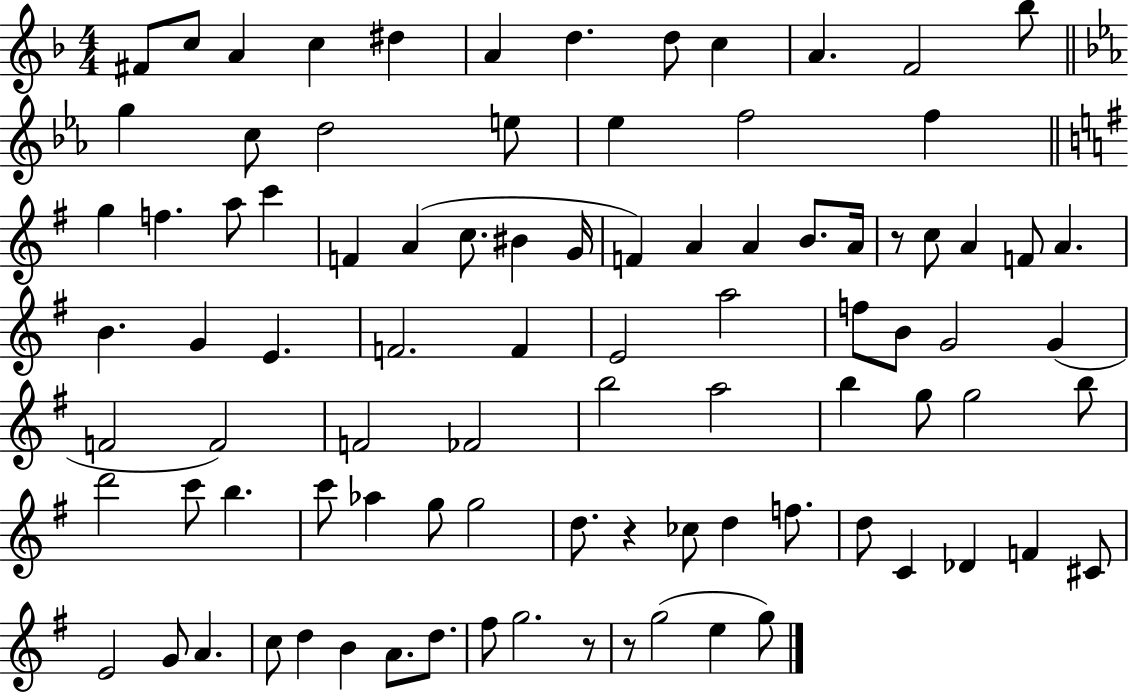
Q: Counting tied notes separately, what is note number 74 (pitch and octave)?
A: C#4